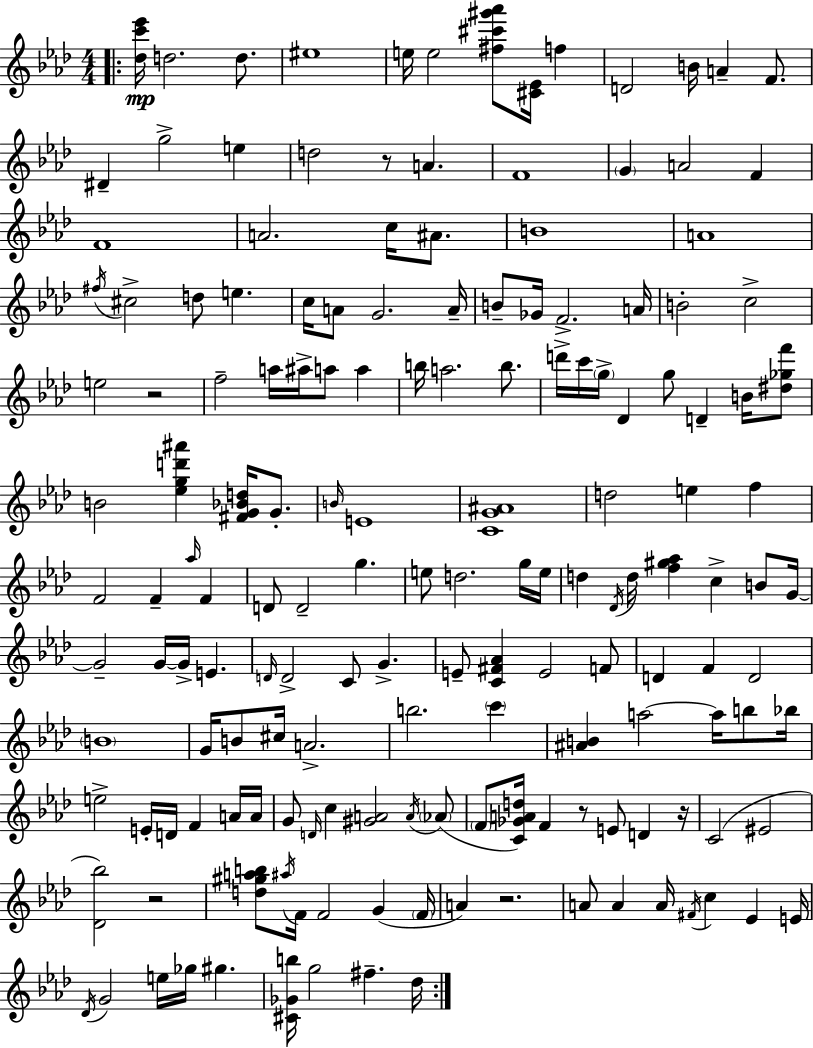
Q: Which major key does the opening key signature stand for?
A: Ab major